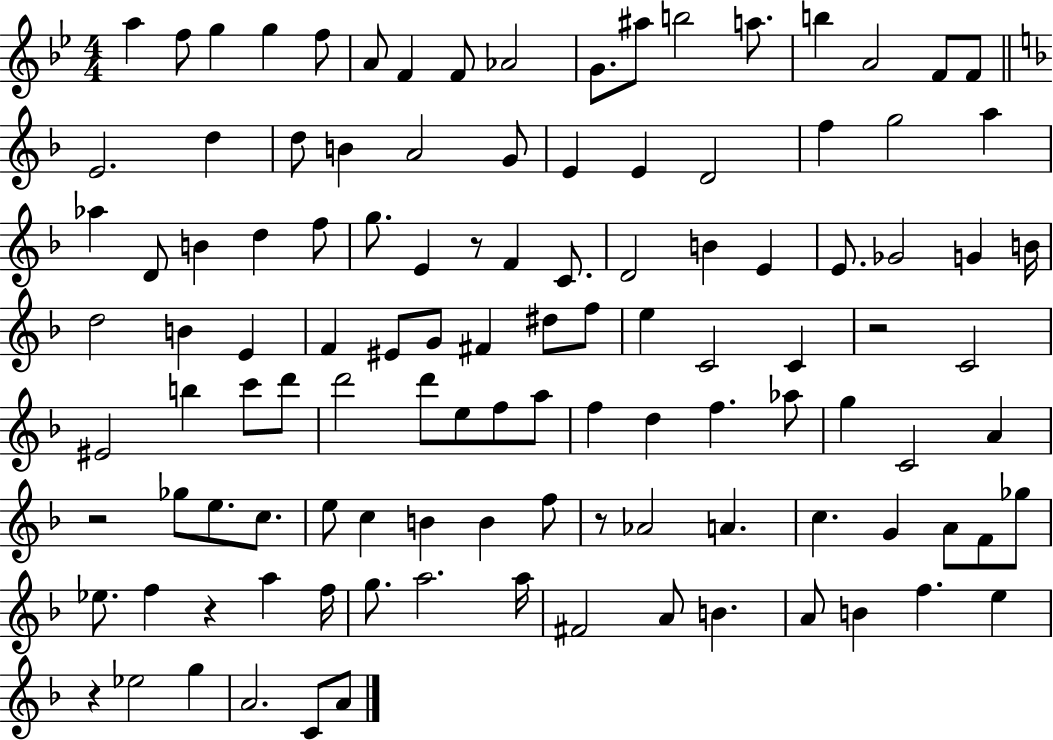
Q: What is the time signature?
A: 4/4